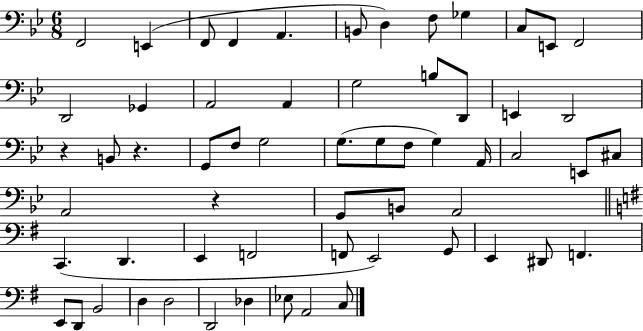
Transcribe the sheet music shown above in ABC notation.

X:1
T:
M:6/8
L:1/8
K:Bb clef=bass
F,,4 (=E,,2 | F,, F,,2 A,,3 | =B,, D,2) F, _G,2 | C, =E,, F,,4 |
D,,4 _G,,2 | A,,4 A,,2 | G,4 =B, D,, | =E,,2 D,,4 |
z2 =B,, z3 | G,, F, G,4 | (G,3/2 G, F, G,2) A,,/2 | C,4 =E,, ^C, |
A,,4 z2 | G,, =B,, A,,4 ||
K:Em clef=bass
(C,,3 D,,3 | E,,2 =F,,4 | =F,, E,,4) G,, | E,,2 ^D,, =F,,3 |
E,, D,, B,,4 | D,2 D,4 | D,,4 _D,2 | _E, A,,4 C, |]